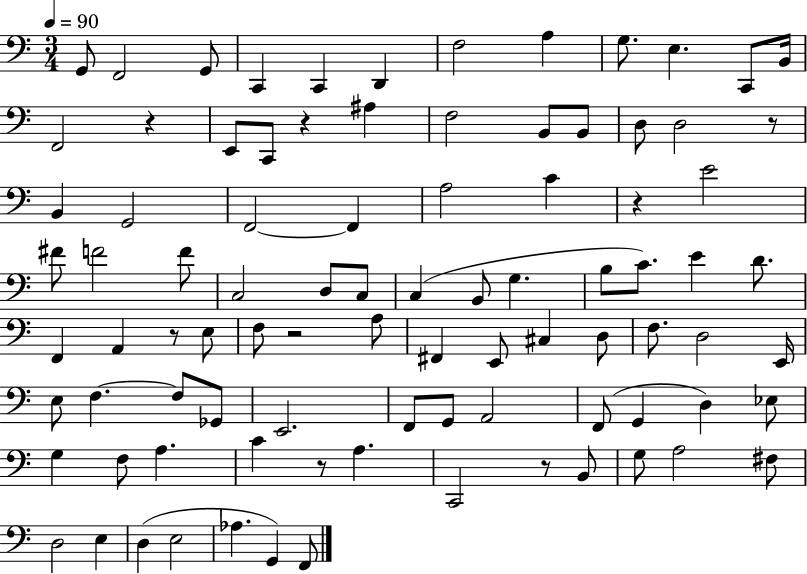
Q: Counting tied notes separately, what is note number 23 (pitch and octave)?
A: G2